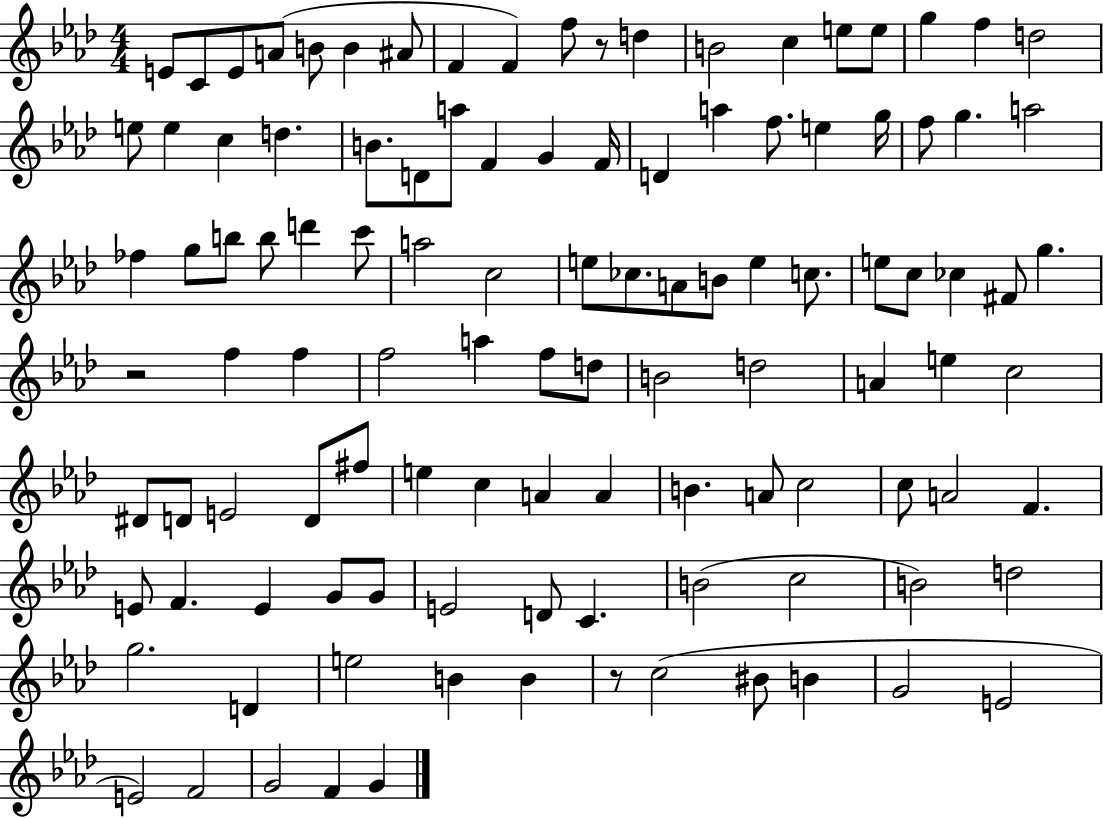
{
  \clef treble
  \numericTimeSignature
  \time 4/4
  \key aes \major
  e'8 c'8 e'8 a'8( b'8 b'4 ais'8 | f'4 f'4) f''8 r8 d''4 | b'2 c''4 e''8 e''8 | g''4 f''4 d''2 | \break e''8 e''4 c''4 d''4. | b'8. d'8 a''8 f'4 g'4 f'16 | d'4 a''4 f''8. e''4 g''16 | f''8 g''4. a''2 | \break fes''4 g''8 b''8 b''8 d'''4 c'''8 | a''2 c''2 | e''8 ces''8. a'8 b'8 e''4 c''8. | e''8 c''8 ces''4 fis'8 g''4. | \break r2 f''4 f''4 | f''2 a''4 f''8 d''8 | b'2 d''2 | a'4 e''4 c''2 | \break dis'8 d'8 e'2 d'8 fis''8 | e''4 c''4 a'4 a'4 | b'4. a'8 c''2 | c''8 a'2 f'4. | \break e'8 f'4. e'4 g'8 g'8 | e'2 d'8 c'4. | b'2( c''2 | b'2) d''2 | \break g''2. d'4 | e''2 b'4 b'4 | r8 c''2( bis'8 b'4 | g'2 e'2 | \break e'2) f'2 | g'2 f'4 g'4 | \bar "|."
}